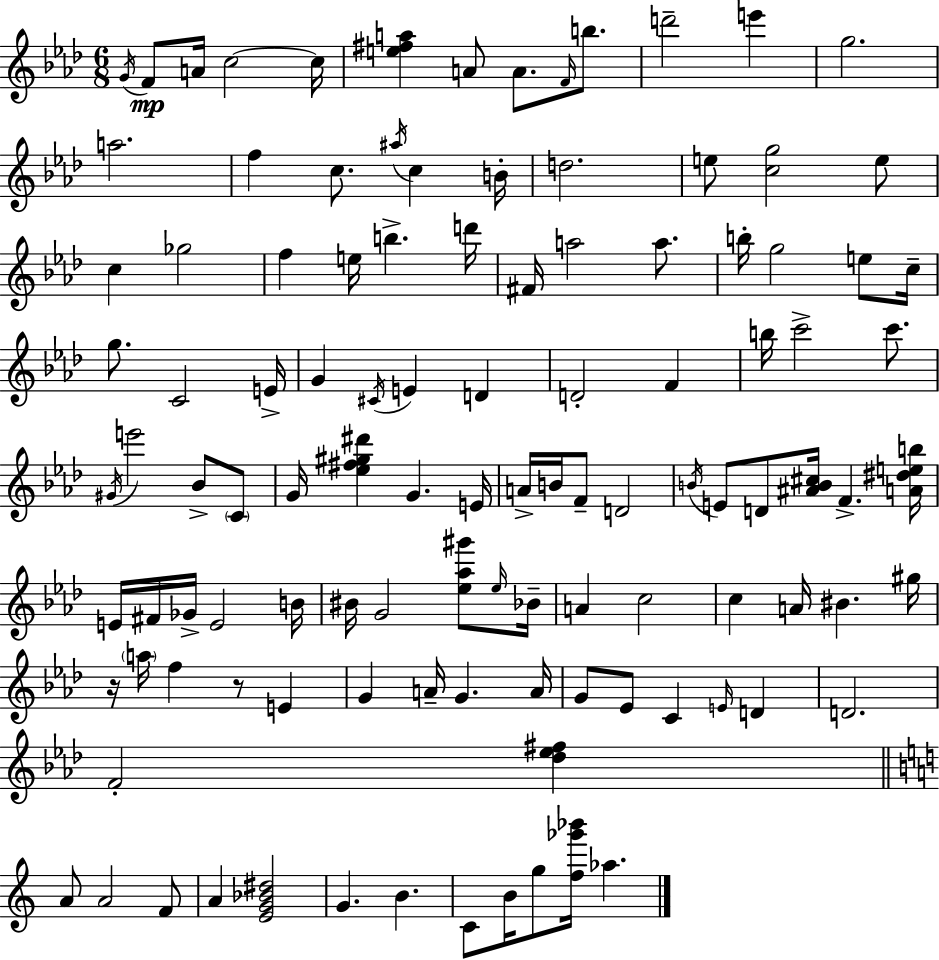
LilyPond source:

{
  \clef treble
  \numericTimeSignature
  \time 6/8
  \key f \minor
  \acciaccatura { g'16 }\mp f'8 a'16 c''2~ c''16 | <e'' fis'' a''>4 a'8 a'8. \grace { f'16 } b''8. | d'''2-- e'''4 | g''2. | \break a''2. | f''4 c''8. \acciaccatura { ais''16 } c''4 b'16-. | d''2. | e''8 <c'' g''>2 e''8 | \break c''4 ges''2 | f''4 e''16 b''4.-> d'''16 | fis'16 a''2 a''8. | b''16-. g''2 e''8 c''16-- | \break g''8. c'2 e'16-> | g'4 \acciaccatura { cis'16 } e'4 d'4 | d'2-. f'4 | b''16 c'''2-> c'''8. | \break \acciaccatura { gis'16 } e'''2 bes'8-> \parenthesize c'8 | g'16 <ees'' fis'' gis'' dis'''>4 g'4. e'16 | a'16-> b'16 f'8-- d'2 | \acciaccatura { b'16 } e'8 d'8 <ais' b' cis''>16 f'4.-> <a' dis'' e'' b''>16 | \break e'16 fis'16 ges'16-> e'2 b'16 | bis'16 g'2 <ees'' aes'' gis'''>8 \grace { ees''16 } bes'16-- | a'4 c''2 | c''4 a'16 bis'4. gis''16 | \break r16 \parenthesize a''16 f''4 r8 e'4 | g'4 a'16-- g'4. a'16 | g'8 ees'8 c'4 \grace { e'16 } d'4 | d'2. | \break f'2-. <des'' ees'' fis''>4 | \bar "||" \break \key c \major a'8 a'2 f'8 | a'4 <e' g' bes' dis''>2 | g'4. b'4. | c'8 b'16 g''8 <f'' ges''' bes'''>16 aes''4. | \break \bar "|."
}